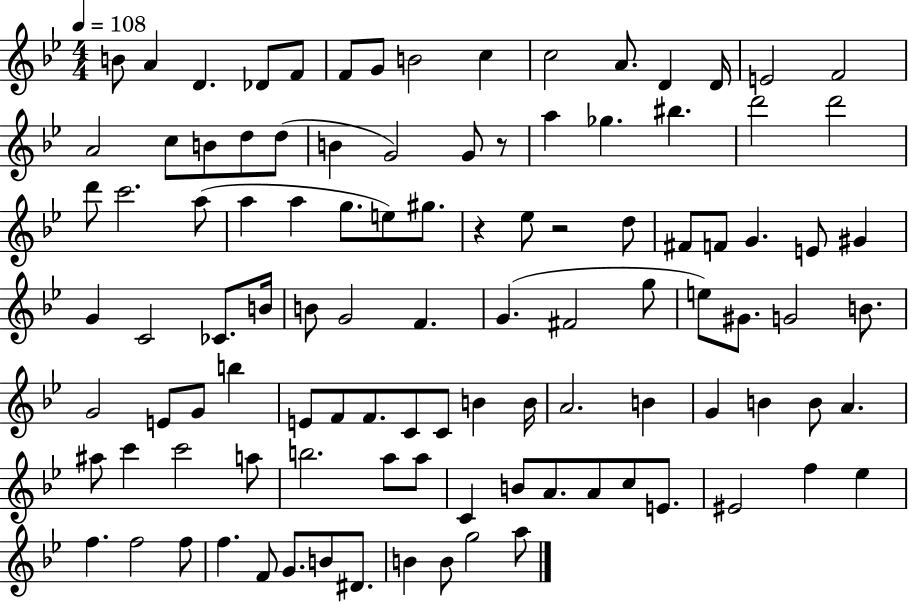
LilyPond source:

{
  \clef treble
  \numericTimeSignature
  \time 4/4
  \key bes \major
  \tempo 4 = 108
  b'8 a'4 d'4. des'8 f'8 | f'8 g'8 b'2 c''4 | c''2 a'8. d'4 d'16 | e'2 f'2 | \break a'2 c''8 b'8 d''8 d''8( | b'4 g'2) g'8 r8 | a''4 ges''4. bis''4. | d'''2 d'''2 | \break d'''8 c'''2. a''8( | a''4 a''4 g''8. e''8) gis''8. | r4 ees''8 r2 d''8 | fis'8 f'8 g'4. e'8 gis'4 | \break g'4 c'2 ces'8. b'16 | b'8 g'2 f'4. | g'4.( fis'2 g''8 | e''8) gis'8. g'2 b'8. | \break g'2 e'8 g'8 b''4 | e'8 f'8 f'8. c'8 c'8 b'4 b'16 | a'2. b'4 | g'4 b'4 b'8 a'4. | \break ais''8 c'''4 c'''2 a''8 | b''2. a''8 a''8 | c'4 b'8 a'8. a'8 c''8 e'8. | eis'2 f''4 ees''4 | \break f''4. f''2 f''8 | f''4. f'8 g'8. b'8 dis'8. | b'4 b'8 g''2 a''8 | \bar "|."
}